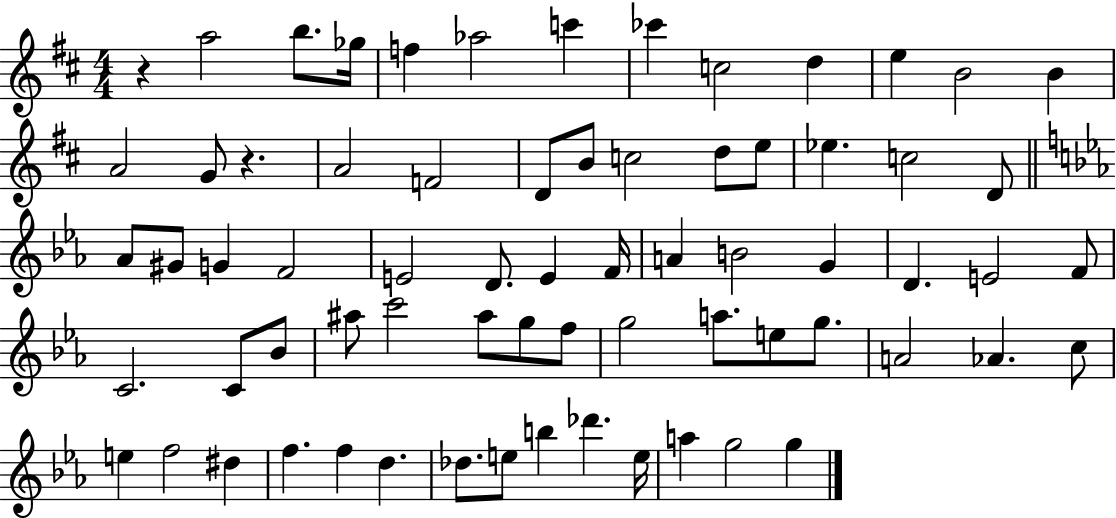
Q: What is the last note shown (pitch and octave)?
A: G5